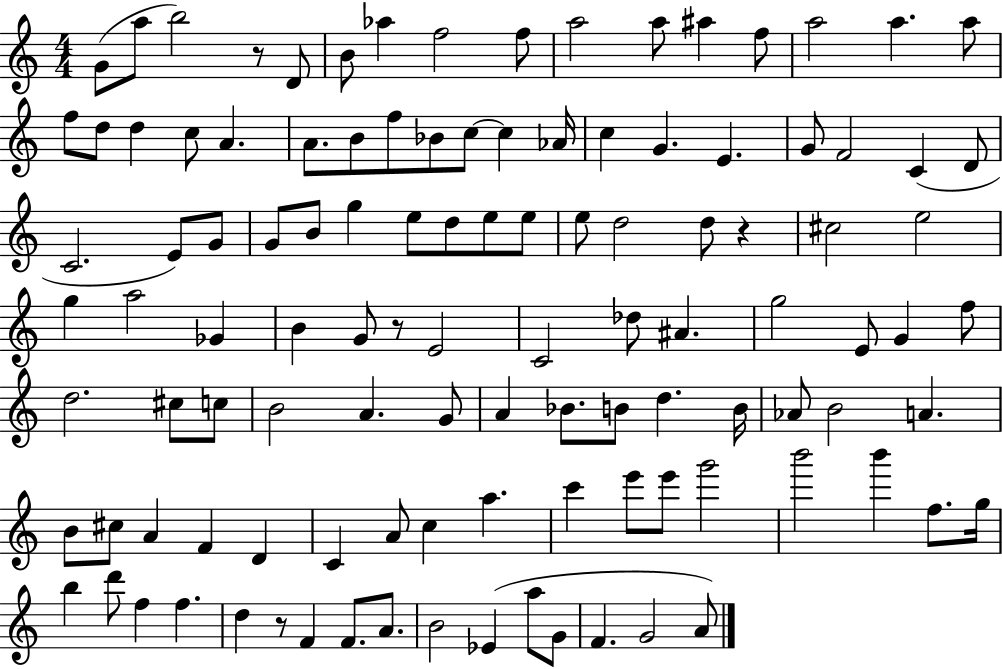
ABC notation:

X:1
T:
M:4/4
L:1/8
K:C
(G a b4) z D | B _a2 f4 f | a4 a ^a2 f | a4 a3 a |
f d d2 c A3 | A3/2 B f _B c- c2 _A/2 | c2 G3 E3 | G F4 (C2 D |
C6 E) G | G B g2 e d e e | e d4 d z2 | ^c4 e4 |
g2 a4 _G2 | B2 G z E4 | C4 _d ^A3 | g4 E G2 f |
d6 ^c =c | B4 A3 G | A2 _B3/2 =B d3 =B/2 | _A B4 =A3 |
B ^c A2 F2 D2 | C2 A c2 a3 | c'2 e' e' g'4 | b'4 b'2 f3/2 g/2 |
b2 d' f2 f3 | d2 z F2 F3/2 A3/2 | B4 (_E2 a G | F3 G4 A) |]